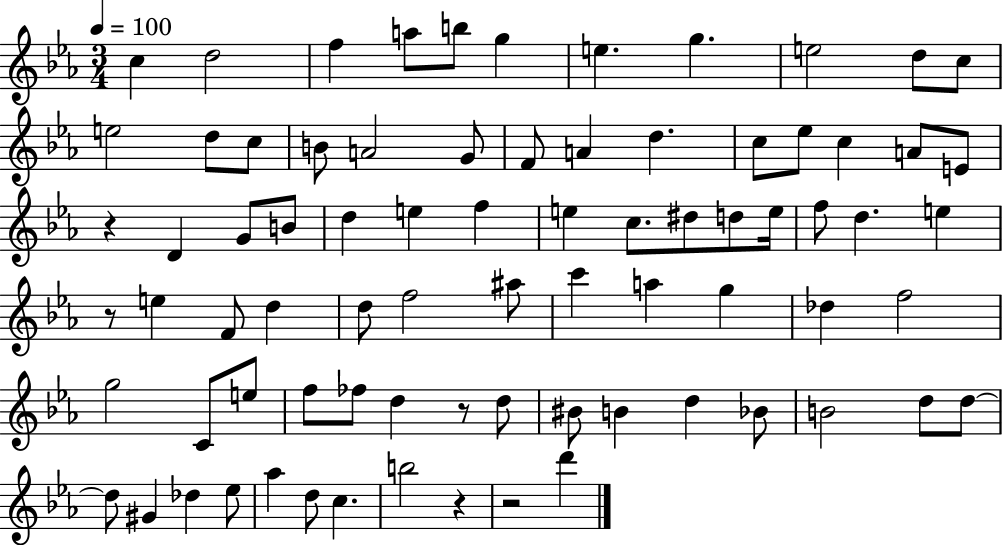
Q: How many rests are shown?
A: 5